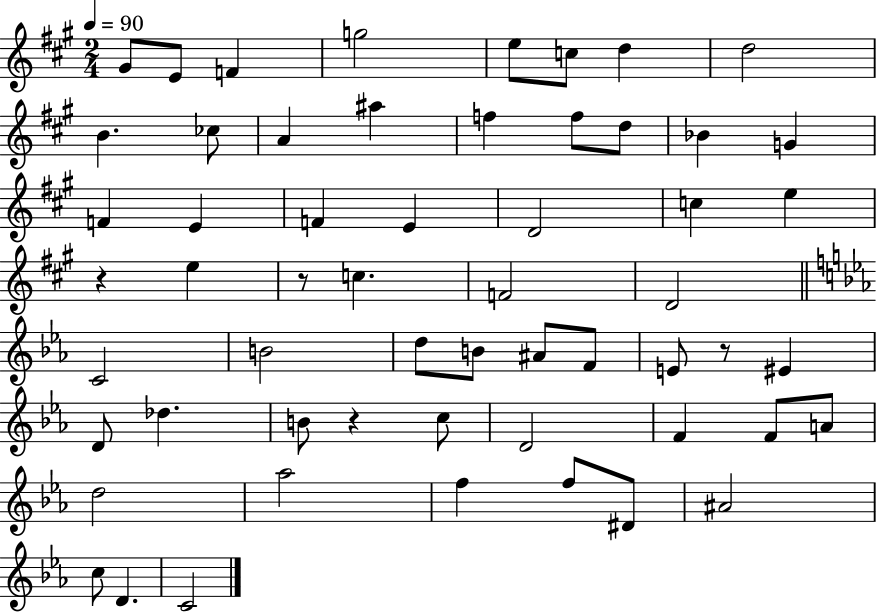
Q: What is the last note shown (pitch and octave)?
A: C4